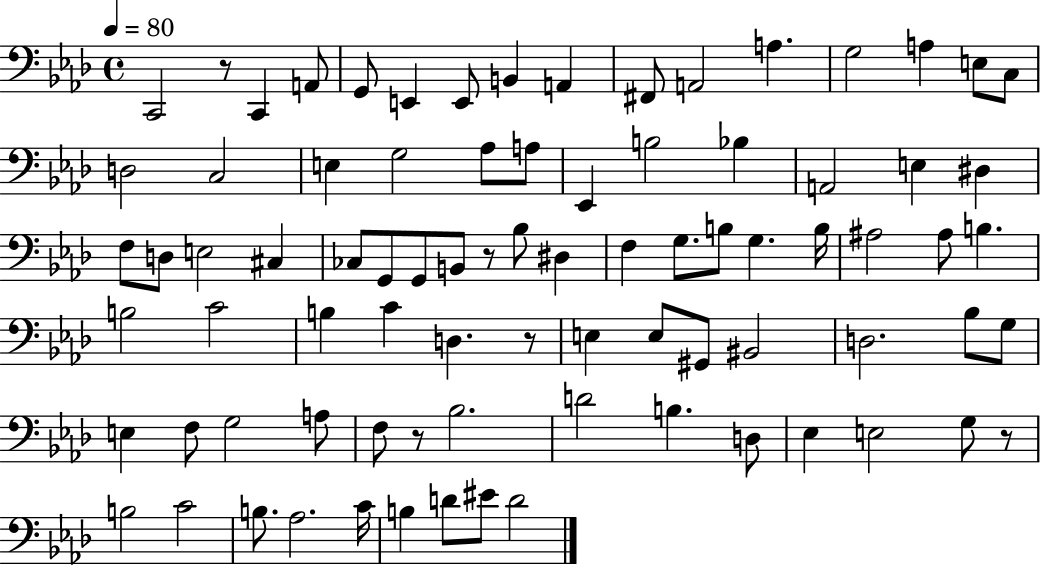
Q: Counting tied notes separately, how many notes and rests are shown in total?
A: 83